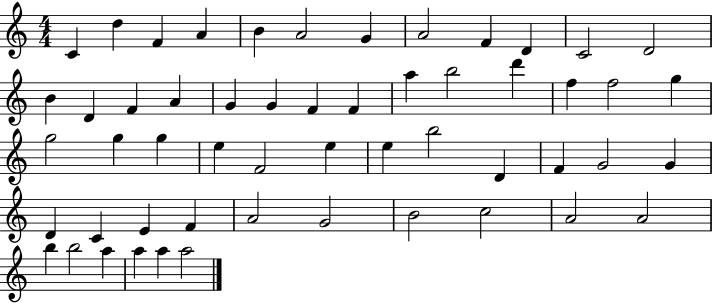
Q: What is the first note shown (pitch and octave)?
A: C4